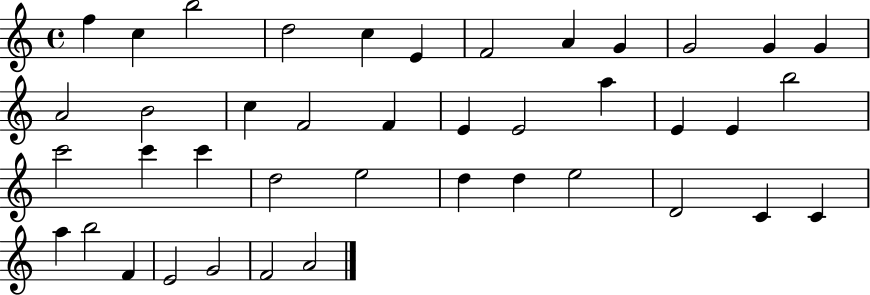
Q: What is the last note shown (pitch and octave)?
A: A4